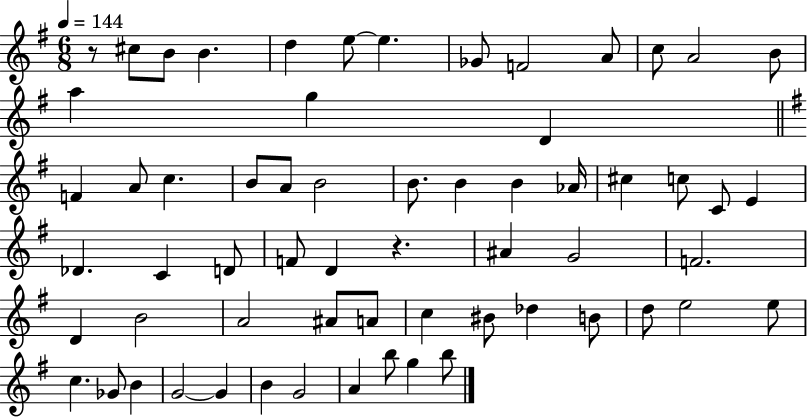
{
  \clef treble
  \numericTimeSignature
  \time 6/8
  \key g \major
  \tempo 4 = 144
  r8 cis''8 b'8 b'4. | d''4 e''8~ e''4. | ges'8 f'2 a'8 | c''8 a'2 b'8 | \break a''4 g''4 d'4 | \bar "||" \break \key e \minor f'4 a'8 c''4. | b'8 a'8 b'2 | b'8. b'4 b'4 aes'16 | cis''4 c''8 c'8 e'4 | \break des'4. c'4 d'8 | f'8 d'4 r4. | ais'4 g'2 | f'2. | \break d'4 b'2 | a'2 ais'8 a'8 | c''4 bis'8 des''4 b'8 | d''8 e''2 e''8 | \break c''4. ges'8 b'4 | g'2~ g'4 | b'4 g'2 | a'4 b''8 g''4 b''8 | \break \bar "|."
}